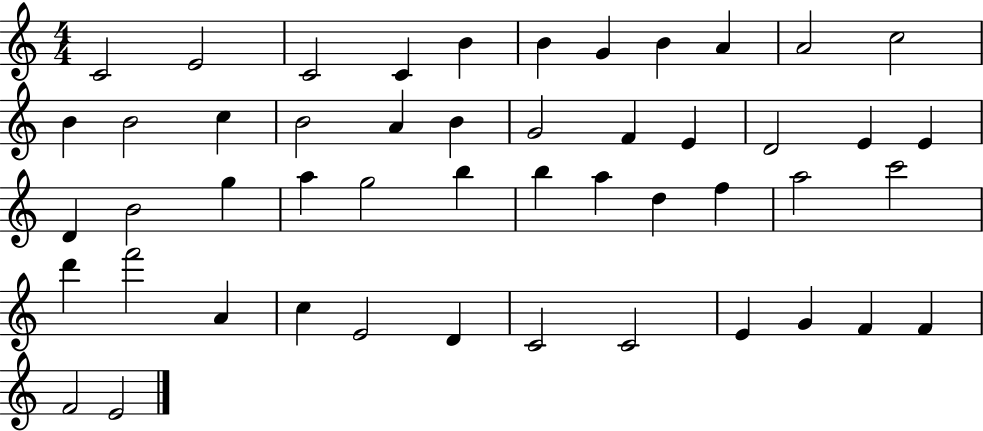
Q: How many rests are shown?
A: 0